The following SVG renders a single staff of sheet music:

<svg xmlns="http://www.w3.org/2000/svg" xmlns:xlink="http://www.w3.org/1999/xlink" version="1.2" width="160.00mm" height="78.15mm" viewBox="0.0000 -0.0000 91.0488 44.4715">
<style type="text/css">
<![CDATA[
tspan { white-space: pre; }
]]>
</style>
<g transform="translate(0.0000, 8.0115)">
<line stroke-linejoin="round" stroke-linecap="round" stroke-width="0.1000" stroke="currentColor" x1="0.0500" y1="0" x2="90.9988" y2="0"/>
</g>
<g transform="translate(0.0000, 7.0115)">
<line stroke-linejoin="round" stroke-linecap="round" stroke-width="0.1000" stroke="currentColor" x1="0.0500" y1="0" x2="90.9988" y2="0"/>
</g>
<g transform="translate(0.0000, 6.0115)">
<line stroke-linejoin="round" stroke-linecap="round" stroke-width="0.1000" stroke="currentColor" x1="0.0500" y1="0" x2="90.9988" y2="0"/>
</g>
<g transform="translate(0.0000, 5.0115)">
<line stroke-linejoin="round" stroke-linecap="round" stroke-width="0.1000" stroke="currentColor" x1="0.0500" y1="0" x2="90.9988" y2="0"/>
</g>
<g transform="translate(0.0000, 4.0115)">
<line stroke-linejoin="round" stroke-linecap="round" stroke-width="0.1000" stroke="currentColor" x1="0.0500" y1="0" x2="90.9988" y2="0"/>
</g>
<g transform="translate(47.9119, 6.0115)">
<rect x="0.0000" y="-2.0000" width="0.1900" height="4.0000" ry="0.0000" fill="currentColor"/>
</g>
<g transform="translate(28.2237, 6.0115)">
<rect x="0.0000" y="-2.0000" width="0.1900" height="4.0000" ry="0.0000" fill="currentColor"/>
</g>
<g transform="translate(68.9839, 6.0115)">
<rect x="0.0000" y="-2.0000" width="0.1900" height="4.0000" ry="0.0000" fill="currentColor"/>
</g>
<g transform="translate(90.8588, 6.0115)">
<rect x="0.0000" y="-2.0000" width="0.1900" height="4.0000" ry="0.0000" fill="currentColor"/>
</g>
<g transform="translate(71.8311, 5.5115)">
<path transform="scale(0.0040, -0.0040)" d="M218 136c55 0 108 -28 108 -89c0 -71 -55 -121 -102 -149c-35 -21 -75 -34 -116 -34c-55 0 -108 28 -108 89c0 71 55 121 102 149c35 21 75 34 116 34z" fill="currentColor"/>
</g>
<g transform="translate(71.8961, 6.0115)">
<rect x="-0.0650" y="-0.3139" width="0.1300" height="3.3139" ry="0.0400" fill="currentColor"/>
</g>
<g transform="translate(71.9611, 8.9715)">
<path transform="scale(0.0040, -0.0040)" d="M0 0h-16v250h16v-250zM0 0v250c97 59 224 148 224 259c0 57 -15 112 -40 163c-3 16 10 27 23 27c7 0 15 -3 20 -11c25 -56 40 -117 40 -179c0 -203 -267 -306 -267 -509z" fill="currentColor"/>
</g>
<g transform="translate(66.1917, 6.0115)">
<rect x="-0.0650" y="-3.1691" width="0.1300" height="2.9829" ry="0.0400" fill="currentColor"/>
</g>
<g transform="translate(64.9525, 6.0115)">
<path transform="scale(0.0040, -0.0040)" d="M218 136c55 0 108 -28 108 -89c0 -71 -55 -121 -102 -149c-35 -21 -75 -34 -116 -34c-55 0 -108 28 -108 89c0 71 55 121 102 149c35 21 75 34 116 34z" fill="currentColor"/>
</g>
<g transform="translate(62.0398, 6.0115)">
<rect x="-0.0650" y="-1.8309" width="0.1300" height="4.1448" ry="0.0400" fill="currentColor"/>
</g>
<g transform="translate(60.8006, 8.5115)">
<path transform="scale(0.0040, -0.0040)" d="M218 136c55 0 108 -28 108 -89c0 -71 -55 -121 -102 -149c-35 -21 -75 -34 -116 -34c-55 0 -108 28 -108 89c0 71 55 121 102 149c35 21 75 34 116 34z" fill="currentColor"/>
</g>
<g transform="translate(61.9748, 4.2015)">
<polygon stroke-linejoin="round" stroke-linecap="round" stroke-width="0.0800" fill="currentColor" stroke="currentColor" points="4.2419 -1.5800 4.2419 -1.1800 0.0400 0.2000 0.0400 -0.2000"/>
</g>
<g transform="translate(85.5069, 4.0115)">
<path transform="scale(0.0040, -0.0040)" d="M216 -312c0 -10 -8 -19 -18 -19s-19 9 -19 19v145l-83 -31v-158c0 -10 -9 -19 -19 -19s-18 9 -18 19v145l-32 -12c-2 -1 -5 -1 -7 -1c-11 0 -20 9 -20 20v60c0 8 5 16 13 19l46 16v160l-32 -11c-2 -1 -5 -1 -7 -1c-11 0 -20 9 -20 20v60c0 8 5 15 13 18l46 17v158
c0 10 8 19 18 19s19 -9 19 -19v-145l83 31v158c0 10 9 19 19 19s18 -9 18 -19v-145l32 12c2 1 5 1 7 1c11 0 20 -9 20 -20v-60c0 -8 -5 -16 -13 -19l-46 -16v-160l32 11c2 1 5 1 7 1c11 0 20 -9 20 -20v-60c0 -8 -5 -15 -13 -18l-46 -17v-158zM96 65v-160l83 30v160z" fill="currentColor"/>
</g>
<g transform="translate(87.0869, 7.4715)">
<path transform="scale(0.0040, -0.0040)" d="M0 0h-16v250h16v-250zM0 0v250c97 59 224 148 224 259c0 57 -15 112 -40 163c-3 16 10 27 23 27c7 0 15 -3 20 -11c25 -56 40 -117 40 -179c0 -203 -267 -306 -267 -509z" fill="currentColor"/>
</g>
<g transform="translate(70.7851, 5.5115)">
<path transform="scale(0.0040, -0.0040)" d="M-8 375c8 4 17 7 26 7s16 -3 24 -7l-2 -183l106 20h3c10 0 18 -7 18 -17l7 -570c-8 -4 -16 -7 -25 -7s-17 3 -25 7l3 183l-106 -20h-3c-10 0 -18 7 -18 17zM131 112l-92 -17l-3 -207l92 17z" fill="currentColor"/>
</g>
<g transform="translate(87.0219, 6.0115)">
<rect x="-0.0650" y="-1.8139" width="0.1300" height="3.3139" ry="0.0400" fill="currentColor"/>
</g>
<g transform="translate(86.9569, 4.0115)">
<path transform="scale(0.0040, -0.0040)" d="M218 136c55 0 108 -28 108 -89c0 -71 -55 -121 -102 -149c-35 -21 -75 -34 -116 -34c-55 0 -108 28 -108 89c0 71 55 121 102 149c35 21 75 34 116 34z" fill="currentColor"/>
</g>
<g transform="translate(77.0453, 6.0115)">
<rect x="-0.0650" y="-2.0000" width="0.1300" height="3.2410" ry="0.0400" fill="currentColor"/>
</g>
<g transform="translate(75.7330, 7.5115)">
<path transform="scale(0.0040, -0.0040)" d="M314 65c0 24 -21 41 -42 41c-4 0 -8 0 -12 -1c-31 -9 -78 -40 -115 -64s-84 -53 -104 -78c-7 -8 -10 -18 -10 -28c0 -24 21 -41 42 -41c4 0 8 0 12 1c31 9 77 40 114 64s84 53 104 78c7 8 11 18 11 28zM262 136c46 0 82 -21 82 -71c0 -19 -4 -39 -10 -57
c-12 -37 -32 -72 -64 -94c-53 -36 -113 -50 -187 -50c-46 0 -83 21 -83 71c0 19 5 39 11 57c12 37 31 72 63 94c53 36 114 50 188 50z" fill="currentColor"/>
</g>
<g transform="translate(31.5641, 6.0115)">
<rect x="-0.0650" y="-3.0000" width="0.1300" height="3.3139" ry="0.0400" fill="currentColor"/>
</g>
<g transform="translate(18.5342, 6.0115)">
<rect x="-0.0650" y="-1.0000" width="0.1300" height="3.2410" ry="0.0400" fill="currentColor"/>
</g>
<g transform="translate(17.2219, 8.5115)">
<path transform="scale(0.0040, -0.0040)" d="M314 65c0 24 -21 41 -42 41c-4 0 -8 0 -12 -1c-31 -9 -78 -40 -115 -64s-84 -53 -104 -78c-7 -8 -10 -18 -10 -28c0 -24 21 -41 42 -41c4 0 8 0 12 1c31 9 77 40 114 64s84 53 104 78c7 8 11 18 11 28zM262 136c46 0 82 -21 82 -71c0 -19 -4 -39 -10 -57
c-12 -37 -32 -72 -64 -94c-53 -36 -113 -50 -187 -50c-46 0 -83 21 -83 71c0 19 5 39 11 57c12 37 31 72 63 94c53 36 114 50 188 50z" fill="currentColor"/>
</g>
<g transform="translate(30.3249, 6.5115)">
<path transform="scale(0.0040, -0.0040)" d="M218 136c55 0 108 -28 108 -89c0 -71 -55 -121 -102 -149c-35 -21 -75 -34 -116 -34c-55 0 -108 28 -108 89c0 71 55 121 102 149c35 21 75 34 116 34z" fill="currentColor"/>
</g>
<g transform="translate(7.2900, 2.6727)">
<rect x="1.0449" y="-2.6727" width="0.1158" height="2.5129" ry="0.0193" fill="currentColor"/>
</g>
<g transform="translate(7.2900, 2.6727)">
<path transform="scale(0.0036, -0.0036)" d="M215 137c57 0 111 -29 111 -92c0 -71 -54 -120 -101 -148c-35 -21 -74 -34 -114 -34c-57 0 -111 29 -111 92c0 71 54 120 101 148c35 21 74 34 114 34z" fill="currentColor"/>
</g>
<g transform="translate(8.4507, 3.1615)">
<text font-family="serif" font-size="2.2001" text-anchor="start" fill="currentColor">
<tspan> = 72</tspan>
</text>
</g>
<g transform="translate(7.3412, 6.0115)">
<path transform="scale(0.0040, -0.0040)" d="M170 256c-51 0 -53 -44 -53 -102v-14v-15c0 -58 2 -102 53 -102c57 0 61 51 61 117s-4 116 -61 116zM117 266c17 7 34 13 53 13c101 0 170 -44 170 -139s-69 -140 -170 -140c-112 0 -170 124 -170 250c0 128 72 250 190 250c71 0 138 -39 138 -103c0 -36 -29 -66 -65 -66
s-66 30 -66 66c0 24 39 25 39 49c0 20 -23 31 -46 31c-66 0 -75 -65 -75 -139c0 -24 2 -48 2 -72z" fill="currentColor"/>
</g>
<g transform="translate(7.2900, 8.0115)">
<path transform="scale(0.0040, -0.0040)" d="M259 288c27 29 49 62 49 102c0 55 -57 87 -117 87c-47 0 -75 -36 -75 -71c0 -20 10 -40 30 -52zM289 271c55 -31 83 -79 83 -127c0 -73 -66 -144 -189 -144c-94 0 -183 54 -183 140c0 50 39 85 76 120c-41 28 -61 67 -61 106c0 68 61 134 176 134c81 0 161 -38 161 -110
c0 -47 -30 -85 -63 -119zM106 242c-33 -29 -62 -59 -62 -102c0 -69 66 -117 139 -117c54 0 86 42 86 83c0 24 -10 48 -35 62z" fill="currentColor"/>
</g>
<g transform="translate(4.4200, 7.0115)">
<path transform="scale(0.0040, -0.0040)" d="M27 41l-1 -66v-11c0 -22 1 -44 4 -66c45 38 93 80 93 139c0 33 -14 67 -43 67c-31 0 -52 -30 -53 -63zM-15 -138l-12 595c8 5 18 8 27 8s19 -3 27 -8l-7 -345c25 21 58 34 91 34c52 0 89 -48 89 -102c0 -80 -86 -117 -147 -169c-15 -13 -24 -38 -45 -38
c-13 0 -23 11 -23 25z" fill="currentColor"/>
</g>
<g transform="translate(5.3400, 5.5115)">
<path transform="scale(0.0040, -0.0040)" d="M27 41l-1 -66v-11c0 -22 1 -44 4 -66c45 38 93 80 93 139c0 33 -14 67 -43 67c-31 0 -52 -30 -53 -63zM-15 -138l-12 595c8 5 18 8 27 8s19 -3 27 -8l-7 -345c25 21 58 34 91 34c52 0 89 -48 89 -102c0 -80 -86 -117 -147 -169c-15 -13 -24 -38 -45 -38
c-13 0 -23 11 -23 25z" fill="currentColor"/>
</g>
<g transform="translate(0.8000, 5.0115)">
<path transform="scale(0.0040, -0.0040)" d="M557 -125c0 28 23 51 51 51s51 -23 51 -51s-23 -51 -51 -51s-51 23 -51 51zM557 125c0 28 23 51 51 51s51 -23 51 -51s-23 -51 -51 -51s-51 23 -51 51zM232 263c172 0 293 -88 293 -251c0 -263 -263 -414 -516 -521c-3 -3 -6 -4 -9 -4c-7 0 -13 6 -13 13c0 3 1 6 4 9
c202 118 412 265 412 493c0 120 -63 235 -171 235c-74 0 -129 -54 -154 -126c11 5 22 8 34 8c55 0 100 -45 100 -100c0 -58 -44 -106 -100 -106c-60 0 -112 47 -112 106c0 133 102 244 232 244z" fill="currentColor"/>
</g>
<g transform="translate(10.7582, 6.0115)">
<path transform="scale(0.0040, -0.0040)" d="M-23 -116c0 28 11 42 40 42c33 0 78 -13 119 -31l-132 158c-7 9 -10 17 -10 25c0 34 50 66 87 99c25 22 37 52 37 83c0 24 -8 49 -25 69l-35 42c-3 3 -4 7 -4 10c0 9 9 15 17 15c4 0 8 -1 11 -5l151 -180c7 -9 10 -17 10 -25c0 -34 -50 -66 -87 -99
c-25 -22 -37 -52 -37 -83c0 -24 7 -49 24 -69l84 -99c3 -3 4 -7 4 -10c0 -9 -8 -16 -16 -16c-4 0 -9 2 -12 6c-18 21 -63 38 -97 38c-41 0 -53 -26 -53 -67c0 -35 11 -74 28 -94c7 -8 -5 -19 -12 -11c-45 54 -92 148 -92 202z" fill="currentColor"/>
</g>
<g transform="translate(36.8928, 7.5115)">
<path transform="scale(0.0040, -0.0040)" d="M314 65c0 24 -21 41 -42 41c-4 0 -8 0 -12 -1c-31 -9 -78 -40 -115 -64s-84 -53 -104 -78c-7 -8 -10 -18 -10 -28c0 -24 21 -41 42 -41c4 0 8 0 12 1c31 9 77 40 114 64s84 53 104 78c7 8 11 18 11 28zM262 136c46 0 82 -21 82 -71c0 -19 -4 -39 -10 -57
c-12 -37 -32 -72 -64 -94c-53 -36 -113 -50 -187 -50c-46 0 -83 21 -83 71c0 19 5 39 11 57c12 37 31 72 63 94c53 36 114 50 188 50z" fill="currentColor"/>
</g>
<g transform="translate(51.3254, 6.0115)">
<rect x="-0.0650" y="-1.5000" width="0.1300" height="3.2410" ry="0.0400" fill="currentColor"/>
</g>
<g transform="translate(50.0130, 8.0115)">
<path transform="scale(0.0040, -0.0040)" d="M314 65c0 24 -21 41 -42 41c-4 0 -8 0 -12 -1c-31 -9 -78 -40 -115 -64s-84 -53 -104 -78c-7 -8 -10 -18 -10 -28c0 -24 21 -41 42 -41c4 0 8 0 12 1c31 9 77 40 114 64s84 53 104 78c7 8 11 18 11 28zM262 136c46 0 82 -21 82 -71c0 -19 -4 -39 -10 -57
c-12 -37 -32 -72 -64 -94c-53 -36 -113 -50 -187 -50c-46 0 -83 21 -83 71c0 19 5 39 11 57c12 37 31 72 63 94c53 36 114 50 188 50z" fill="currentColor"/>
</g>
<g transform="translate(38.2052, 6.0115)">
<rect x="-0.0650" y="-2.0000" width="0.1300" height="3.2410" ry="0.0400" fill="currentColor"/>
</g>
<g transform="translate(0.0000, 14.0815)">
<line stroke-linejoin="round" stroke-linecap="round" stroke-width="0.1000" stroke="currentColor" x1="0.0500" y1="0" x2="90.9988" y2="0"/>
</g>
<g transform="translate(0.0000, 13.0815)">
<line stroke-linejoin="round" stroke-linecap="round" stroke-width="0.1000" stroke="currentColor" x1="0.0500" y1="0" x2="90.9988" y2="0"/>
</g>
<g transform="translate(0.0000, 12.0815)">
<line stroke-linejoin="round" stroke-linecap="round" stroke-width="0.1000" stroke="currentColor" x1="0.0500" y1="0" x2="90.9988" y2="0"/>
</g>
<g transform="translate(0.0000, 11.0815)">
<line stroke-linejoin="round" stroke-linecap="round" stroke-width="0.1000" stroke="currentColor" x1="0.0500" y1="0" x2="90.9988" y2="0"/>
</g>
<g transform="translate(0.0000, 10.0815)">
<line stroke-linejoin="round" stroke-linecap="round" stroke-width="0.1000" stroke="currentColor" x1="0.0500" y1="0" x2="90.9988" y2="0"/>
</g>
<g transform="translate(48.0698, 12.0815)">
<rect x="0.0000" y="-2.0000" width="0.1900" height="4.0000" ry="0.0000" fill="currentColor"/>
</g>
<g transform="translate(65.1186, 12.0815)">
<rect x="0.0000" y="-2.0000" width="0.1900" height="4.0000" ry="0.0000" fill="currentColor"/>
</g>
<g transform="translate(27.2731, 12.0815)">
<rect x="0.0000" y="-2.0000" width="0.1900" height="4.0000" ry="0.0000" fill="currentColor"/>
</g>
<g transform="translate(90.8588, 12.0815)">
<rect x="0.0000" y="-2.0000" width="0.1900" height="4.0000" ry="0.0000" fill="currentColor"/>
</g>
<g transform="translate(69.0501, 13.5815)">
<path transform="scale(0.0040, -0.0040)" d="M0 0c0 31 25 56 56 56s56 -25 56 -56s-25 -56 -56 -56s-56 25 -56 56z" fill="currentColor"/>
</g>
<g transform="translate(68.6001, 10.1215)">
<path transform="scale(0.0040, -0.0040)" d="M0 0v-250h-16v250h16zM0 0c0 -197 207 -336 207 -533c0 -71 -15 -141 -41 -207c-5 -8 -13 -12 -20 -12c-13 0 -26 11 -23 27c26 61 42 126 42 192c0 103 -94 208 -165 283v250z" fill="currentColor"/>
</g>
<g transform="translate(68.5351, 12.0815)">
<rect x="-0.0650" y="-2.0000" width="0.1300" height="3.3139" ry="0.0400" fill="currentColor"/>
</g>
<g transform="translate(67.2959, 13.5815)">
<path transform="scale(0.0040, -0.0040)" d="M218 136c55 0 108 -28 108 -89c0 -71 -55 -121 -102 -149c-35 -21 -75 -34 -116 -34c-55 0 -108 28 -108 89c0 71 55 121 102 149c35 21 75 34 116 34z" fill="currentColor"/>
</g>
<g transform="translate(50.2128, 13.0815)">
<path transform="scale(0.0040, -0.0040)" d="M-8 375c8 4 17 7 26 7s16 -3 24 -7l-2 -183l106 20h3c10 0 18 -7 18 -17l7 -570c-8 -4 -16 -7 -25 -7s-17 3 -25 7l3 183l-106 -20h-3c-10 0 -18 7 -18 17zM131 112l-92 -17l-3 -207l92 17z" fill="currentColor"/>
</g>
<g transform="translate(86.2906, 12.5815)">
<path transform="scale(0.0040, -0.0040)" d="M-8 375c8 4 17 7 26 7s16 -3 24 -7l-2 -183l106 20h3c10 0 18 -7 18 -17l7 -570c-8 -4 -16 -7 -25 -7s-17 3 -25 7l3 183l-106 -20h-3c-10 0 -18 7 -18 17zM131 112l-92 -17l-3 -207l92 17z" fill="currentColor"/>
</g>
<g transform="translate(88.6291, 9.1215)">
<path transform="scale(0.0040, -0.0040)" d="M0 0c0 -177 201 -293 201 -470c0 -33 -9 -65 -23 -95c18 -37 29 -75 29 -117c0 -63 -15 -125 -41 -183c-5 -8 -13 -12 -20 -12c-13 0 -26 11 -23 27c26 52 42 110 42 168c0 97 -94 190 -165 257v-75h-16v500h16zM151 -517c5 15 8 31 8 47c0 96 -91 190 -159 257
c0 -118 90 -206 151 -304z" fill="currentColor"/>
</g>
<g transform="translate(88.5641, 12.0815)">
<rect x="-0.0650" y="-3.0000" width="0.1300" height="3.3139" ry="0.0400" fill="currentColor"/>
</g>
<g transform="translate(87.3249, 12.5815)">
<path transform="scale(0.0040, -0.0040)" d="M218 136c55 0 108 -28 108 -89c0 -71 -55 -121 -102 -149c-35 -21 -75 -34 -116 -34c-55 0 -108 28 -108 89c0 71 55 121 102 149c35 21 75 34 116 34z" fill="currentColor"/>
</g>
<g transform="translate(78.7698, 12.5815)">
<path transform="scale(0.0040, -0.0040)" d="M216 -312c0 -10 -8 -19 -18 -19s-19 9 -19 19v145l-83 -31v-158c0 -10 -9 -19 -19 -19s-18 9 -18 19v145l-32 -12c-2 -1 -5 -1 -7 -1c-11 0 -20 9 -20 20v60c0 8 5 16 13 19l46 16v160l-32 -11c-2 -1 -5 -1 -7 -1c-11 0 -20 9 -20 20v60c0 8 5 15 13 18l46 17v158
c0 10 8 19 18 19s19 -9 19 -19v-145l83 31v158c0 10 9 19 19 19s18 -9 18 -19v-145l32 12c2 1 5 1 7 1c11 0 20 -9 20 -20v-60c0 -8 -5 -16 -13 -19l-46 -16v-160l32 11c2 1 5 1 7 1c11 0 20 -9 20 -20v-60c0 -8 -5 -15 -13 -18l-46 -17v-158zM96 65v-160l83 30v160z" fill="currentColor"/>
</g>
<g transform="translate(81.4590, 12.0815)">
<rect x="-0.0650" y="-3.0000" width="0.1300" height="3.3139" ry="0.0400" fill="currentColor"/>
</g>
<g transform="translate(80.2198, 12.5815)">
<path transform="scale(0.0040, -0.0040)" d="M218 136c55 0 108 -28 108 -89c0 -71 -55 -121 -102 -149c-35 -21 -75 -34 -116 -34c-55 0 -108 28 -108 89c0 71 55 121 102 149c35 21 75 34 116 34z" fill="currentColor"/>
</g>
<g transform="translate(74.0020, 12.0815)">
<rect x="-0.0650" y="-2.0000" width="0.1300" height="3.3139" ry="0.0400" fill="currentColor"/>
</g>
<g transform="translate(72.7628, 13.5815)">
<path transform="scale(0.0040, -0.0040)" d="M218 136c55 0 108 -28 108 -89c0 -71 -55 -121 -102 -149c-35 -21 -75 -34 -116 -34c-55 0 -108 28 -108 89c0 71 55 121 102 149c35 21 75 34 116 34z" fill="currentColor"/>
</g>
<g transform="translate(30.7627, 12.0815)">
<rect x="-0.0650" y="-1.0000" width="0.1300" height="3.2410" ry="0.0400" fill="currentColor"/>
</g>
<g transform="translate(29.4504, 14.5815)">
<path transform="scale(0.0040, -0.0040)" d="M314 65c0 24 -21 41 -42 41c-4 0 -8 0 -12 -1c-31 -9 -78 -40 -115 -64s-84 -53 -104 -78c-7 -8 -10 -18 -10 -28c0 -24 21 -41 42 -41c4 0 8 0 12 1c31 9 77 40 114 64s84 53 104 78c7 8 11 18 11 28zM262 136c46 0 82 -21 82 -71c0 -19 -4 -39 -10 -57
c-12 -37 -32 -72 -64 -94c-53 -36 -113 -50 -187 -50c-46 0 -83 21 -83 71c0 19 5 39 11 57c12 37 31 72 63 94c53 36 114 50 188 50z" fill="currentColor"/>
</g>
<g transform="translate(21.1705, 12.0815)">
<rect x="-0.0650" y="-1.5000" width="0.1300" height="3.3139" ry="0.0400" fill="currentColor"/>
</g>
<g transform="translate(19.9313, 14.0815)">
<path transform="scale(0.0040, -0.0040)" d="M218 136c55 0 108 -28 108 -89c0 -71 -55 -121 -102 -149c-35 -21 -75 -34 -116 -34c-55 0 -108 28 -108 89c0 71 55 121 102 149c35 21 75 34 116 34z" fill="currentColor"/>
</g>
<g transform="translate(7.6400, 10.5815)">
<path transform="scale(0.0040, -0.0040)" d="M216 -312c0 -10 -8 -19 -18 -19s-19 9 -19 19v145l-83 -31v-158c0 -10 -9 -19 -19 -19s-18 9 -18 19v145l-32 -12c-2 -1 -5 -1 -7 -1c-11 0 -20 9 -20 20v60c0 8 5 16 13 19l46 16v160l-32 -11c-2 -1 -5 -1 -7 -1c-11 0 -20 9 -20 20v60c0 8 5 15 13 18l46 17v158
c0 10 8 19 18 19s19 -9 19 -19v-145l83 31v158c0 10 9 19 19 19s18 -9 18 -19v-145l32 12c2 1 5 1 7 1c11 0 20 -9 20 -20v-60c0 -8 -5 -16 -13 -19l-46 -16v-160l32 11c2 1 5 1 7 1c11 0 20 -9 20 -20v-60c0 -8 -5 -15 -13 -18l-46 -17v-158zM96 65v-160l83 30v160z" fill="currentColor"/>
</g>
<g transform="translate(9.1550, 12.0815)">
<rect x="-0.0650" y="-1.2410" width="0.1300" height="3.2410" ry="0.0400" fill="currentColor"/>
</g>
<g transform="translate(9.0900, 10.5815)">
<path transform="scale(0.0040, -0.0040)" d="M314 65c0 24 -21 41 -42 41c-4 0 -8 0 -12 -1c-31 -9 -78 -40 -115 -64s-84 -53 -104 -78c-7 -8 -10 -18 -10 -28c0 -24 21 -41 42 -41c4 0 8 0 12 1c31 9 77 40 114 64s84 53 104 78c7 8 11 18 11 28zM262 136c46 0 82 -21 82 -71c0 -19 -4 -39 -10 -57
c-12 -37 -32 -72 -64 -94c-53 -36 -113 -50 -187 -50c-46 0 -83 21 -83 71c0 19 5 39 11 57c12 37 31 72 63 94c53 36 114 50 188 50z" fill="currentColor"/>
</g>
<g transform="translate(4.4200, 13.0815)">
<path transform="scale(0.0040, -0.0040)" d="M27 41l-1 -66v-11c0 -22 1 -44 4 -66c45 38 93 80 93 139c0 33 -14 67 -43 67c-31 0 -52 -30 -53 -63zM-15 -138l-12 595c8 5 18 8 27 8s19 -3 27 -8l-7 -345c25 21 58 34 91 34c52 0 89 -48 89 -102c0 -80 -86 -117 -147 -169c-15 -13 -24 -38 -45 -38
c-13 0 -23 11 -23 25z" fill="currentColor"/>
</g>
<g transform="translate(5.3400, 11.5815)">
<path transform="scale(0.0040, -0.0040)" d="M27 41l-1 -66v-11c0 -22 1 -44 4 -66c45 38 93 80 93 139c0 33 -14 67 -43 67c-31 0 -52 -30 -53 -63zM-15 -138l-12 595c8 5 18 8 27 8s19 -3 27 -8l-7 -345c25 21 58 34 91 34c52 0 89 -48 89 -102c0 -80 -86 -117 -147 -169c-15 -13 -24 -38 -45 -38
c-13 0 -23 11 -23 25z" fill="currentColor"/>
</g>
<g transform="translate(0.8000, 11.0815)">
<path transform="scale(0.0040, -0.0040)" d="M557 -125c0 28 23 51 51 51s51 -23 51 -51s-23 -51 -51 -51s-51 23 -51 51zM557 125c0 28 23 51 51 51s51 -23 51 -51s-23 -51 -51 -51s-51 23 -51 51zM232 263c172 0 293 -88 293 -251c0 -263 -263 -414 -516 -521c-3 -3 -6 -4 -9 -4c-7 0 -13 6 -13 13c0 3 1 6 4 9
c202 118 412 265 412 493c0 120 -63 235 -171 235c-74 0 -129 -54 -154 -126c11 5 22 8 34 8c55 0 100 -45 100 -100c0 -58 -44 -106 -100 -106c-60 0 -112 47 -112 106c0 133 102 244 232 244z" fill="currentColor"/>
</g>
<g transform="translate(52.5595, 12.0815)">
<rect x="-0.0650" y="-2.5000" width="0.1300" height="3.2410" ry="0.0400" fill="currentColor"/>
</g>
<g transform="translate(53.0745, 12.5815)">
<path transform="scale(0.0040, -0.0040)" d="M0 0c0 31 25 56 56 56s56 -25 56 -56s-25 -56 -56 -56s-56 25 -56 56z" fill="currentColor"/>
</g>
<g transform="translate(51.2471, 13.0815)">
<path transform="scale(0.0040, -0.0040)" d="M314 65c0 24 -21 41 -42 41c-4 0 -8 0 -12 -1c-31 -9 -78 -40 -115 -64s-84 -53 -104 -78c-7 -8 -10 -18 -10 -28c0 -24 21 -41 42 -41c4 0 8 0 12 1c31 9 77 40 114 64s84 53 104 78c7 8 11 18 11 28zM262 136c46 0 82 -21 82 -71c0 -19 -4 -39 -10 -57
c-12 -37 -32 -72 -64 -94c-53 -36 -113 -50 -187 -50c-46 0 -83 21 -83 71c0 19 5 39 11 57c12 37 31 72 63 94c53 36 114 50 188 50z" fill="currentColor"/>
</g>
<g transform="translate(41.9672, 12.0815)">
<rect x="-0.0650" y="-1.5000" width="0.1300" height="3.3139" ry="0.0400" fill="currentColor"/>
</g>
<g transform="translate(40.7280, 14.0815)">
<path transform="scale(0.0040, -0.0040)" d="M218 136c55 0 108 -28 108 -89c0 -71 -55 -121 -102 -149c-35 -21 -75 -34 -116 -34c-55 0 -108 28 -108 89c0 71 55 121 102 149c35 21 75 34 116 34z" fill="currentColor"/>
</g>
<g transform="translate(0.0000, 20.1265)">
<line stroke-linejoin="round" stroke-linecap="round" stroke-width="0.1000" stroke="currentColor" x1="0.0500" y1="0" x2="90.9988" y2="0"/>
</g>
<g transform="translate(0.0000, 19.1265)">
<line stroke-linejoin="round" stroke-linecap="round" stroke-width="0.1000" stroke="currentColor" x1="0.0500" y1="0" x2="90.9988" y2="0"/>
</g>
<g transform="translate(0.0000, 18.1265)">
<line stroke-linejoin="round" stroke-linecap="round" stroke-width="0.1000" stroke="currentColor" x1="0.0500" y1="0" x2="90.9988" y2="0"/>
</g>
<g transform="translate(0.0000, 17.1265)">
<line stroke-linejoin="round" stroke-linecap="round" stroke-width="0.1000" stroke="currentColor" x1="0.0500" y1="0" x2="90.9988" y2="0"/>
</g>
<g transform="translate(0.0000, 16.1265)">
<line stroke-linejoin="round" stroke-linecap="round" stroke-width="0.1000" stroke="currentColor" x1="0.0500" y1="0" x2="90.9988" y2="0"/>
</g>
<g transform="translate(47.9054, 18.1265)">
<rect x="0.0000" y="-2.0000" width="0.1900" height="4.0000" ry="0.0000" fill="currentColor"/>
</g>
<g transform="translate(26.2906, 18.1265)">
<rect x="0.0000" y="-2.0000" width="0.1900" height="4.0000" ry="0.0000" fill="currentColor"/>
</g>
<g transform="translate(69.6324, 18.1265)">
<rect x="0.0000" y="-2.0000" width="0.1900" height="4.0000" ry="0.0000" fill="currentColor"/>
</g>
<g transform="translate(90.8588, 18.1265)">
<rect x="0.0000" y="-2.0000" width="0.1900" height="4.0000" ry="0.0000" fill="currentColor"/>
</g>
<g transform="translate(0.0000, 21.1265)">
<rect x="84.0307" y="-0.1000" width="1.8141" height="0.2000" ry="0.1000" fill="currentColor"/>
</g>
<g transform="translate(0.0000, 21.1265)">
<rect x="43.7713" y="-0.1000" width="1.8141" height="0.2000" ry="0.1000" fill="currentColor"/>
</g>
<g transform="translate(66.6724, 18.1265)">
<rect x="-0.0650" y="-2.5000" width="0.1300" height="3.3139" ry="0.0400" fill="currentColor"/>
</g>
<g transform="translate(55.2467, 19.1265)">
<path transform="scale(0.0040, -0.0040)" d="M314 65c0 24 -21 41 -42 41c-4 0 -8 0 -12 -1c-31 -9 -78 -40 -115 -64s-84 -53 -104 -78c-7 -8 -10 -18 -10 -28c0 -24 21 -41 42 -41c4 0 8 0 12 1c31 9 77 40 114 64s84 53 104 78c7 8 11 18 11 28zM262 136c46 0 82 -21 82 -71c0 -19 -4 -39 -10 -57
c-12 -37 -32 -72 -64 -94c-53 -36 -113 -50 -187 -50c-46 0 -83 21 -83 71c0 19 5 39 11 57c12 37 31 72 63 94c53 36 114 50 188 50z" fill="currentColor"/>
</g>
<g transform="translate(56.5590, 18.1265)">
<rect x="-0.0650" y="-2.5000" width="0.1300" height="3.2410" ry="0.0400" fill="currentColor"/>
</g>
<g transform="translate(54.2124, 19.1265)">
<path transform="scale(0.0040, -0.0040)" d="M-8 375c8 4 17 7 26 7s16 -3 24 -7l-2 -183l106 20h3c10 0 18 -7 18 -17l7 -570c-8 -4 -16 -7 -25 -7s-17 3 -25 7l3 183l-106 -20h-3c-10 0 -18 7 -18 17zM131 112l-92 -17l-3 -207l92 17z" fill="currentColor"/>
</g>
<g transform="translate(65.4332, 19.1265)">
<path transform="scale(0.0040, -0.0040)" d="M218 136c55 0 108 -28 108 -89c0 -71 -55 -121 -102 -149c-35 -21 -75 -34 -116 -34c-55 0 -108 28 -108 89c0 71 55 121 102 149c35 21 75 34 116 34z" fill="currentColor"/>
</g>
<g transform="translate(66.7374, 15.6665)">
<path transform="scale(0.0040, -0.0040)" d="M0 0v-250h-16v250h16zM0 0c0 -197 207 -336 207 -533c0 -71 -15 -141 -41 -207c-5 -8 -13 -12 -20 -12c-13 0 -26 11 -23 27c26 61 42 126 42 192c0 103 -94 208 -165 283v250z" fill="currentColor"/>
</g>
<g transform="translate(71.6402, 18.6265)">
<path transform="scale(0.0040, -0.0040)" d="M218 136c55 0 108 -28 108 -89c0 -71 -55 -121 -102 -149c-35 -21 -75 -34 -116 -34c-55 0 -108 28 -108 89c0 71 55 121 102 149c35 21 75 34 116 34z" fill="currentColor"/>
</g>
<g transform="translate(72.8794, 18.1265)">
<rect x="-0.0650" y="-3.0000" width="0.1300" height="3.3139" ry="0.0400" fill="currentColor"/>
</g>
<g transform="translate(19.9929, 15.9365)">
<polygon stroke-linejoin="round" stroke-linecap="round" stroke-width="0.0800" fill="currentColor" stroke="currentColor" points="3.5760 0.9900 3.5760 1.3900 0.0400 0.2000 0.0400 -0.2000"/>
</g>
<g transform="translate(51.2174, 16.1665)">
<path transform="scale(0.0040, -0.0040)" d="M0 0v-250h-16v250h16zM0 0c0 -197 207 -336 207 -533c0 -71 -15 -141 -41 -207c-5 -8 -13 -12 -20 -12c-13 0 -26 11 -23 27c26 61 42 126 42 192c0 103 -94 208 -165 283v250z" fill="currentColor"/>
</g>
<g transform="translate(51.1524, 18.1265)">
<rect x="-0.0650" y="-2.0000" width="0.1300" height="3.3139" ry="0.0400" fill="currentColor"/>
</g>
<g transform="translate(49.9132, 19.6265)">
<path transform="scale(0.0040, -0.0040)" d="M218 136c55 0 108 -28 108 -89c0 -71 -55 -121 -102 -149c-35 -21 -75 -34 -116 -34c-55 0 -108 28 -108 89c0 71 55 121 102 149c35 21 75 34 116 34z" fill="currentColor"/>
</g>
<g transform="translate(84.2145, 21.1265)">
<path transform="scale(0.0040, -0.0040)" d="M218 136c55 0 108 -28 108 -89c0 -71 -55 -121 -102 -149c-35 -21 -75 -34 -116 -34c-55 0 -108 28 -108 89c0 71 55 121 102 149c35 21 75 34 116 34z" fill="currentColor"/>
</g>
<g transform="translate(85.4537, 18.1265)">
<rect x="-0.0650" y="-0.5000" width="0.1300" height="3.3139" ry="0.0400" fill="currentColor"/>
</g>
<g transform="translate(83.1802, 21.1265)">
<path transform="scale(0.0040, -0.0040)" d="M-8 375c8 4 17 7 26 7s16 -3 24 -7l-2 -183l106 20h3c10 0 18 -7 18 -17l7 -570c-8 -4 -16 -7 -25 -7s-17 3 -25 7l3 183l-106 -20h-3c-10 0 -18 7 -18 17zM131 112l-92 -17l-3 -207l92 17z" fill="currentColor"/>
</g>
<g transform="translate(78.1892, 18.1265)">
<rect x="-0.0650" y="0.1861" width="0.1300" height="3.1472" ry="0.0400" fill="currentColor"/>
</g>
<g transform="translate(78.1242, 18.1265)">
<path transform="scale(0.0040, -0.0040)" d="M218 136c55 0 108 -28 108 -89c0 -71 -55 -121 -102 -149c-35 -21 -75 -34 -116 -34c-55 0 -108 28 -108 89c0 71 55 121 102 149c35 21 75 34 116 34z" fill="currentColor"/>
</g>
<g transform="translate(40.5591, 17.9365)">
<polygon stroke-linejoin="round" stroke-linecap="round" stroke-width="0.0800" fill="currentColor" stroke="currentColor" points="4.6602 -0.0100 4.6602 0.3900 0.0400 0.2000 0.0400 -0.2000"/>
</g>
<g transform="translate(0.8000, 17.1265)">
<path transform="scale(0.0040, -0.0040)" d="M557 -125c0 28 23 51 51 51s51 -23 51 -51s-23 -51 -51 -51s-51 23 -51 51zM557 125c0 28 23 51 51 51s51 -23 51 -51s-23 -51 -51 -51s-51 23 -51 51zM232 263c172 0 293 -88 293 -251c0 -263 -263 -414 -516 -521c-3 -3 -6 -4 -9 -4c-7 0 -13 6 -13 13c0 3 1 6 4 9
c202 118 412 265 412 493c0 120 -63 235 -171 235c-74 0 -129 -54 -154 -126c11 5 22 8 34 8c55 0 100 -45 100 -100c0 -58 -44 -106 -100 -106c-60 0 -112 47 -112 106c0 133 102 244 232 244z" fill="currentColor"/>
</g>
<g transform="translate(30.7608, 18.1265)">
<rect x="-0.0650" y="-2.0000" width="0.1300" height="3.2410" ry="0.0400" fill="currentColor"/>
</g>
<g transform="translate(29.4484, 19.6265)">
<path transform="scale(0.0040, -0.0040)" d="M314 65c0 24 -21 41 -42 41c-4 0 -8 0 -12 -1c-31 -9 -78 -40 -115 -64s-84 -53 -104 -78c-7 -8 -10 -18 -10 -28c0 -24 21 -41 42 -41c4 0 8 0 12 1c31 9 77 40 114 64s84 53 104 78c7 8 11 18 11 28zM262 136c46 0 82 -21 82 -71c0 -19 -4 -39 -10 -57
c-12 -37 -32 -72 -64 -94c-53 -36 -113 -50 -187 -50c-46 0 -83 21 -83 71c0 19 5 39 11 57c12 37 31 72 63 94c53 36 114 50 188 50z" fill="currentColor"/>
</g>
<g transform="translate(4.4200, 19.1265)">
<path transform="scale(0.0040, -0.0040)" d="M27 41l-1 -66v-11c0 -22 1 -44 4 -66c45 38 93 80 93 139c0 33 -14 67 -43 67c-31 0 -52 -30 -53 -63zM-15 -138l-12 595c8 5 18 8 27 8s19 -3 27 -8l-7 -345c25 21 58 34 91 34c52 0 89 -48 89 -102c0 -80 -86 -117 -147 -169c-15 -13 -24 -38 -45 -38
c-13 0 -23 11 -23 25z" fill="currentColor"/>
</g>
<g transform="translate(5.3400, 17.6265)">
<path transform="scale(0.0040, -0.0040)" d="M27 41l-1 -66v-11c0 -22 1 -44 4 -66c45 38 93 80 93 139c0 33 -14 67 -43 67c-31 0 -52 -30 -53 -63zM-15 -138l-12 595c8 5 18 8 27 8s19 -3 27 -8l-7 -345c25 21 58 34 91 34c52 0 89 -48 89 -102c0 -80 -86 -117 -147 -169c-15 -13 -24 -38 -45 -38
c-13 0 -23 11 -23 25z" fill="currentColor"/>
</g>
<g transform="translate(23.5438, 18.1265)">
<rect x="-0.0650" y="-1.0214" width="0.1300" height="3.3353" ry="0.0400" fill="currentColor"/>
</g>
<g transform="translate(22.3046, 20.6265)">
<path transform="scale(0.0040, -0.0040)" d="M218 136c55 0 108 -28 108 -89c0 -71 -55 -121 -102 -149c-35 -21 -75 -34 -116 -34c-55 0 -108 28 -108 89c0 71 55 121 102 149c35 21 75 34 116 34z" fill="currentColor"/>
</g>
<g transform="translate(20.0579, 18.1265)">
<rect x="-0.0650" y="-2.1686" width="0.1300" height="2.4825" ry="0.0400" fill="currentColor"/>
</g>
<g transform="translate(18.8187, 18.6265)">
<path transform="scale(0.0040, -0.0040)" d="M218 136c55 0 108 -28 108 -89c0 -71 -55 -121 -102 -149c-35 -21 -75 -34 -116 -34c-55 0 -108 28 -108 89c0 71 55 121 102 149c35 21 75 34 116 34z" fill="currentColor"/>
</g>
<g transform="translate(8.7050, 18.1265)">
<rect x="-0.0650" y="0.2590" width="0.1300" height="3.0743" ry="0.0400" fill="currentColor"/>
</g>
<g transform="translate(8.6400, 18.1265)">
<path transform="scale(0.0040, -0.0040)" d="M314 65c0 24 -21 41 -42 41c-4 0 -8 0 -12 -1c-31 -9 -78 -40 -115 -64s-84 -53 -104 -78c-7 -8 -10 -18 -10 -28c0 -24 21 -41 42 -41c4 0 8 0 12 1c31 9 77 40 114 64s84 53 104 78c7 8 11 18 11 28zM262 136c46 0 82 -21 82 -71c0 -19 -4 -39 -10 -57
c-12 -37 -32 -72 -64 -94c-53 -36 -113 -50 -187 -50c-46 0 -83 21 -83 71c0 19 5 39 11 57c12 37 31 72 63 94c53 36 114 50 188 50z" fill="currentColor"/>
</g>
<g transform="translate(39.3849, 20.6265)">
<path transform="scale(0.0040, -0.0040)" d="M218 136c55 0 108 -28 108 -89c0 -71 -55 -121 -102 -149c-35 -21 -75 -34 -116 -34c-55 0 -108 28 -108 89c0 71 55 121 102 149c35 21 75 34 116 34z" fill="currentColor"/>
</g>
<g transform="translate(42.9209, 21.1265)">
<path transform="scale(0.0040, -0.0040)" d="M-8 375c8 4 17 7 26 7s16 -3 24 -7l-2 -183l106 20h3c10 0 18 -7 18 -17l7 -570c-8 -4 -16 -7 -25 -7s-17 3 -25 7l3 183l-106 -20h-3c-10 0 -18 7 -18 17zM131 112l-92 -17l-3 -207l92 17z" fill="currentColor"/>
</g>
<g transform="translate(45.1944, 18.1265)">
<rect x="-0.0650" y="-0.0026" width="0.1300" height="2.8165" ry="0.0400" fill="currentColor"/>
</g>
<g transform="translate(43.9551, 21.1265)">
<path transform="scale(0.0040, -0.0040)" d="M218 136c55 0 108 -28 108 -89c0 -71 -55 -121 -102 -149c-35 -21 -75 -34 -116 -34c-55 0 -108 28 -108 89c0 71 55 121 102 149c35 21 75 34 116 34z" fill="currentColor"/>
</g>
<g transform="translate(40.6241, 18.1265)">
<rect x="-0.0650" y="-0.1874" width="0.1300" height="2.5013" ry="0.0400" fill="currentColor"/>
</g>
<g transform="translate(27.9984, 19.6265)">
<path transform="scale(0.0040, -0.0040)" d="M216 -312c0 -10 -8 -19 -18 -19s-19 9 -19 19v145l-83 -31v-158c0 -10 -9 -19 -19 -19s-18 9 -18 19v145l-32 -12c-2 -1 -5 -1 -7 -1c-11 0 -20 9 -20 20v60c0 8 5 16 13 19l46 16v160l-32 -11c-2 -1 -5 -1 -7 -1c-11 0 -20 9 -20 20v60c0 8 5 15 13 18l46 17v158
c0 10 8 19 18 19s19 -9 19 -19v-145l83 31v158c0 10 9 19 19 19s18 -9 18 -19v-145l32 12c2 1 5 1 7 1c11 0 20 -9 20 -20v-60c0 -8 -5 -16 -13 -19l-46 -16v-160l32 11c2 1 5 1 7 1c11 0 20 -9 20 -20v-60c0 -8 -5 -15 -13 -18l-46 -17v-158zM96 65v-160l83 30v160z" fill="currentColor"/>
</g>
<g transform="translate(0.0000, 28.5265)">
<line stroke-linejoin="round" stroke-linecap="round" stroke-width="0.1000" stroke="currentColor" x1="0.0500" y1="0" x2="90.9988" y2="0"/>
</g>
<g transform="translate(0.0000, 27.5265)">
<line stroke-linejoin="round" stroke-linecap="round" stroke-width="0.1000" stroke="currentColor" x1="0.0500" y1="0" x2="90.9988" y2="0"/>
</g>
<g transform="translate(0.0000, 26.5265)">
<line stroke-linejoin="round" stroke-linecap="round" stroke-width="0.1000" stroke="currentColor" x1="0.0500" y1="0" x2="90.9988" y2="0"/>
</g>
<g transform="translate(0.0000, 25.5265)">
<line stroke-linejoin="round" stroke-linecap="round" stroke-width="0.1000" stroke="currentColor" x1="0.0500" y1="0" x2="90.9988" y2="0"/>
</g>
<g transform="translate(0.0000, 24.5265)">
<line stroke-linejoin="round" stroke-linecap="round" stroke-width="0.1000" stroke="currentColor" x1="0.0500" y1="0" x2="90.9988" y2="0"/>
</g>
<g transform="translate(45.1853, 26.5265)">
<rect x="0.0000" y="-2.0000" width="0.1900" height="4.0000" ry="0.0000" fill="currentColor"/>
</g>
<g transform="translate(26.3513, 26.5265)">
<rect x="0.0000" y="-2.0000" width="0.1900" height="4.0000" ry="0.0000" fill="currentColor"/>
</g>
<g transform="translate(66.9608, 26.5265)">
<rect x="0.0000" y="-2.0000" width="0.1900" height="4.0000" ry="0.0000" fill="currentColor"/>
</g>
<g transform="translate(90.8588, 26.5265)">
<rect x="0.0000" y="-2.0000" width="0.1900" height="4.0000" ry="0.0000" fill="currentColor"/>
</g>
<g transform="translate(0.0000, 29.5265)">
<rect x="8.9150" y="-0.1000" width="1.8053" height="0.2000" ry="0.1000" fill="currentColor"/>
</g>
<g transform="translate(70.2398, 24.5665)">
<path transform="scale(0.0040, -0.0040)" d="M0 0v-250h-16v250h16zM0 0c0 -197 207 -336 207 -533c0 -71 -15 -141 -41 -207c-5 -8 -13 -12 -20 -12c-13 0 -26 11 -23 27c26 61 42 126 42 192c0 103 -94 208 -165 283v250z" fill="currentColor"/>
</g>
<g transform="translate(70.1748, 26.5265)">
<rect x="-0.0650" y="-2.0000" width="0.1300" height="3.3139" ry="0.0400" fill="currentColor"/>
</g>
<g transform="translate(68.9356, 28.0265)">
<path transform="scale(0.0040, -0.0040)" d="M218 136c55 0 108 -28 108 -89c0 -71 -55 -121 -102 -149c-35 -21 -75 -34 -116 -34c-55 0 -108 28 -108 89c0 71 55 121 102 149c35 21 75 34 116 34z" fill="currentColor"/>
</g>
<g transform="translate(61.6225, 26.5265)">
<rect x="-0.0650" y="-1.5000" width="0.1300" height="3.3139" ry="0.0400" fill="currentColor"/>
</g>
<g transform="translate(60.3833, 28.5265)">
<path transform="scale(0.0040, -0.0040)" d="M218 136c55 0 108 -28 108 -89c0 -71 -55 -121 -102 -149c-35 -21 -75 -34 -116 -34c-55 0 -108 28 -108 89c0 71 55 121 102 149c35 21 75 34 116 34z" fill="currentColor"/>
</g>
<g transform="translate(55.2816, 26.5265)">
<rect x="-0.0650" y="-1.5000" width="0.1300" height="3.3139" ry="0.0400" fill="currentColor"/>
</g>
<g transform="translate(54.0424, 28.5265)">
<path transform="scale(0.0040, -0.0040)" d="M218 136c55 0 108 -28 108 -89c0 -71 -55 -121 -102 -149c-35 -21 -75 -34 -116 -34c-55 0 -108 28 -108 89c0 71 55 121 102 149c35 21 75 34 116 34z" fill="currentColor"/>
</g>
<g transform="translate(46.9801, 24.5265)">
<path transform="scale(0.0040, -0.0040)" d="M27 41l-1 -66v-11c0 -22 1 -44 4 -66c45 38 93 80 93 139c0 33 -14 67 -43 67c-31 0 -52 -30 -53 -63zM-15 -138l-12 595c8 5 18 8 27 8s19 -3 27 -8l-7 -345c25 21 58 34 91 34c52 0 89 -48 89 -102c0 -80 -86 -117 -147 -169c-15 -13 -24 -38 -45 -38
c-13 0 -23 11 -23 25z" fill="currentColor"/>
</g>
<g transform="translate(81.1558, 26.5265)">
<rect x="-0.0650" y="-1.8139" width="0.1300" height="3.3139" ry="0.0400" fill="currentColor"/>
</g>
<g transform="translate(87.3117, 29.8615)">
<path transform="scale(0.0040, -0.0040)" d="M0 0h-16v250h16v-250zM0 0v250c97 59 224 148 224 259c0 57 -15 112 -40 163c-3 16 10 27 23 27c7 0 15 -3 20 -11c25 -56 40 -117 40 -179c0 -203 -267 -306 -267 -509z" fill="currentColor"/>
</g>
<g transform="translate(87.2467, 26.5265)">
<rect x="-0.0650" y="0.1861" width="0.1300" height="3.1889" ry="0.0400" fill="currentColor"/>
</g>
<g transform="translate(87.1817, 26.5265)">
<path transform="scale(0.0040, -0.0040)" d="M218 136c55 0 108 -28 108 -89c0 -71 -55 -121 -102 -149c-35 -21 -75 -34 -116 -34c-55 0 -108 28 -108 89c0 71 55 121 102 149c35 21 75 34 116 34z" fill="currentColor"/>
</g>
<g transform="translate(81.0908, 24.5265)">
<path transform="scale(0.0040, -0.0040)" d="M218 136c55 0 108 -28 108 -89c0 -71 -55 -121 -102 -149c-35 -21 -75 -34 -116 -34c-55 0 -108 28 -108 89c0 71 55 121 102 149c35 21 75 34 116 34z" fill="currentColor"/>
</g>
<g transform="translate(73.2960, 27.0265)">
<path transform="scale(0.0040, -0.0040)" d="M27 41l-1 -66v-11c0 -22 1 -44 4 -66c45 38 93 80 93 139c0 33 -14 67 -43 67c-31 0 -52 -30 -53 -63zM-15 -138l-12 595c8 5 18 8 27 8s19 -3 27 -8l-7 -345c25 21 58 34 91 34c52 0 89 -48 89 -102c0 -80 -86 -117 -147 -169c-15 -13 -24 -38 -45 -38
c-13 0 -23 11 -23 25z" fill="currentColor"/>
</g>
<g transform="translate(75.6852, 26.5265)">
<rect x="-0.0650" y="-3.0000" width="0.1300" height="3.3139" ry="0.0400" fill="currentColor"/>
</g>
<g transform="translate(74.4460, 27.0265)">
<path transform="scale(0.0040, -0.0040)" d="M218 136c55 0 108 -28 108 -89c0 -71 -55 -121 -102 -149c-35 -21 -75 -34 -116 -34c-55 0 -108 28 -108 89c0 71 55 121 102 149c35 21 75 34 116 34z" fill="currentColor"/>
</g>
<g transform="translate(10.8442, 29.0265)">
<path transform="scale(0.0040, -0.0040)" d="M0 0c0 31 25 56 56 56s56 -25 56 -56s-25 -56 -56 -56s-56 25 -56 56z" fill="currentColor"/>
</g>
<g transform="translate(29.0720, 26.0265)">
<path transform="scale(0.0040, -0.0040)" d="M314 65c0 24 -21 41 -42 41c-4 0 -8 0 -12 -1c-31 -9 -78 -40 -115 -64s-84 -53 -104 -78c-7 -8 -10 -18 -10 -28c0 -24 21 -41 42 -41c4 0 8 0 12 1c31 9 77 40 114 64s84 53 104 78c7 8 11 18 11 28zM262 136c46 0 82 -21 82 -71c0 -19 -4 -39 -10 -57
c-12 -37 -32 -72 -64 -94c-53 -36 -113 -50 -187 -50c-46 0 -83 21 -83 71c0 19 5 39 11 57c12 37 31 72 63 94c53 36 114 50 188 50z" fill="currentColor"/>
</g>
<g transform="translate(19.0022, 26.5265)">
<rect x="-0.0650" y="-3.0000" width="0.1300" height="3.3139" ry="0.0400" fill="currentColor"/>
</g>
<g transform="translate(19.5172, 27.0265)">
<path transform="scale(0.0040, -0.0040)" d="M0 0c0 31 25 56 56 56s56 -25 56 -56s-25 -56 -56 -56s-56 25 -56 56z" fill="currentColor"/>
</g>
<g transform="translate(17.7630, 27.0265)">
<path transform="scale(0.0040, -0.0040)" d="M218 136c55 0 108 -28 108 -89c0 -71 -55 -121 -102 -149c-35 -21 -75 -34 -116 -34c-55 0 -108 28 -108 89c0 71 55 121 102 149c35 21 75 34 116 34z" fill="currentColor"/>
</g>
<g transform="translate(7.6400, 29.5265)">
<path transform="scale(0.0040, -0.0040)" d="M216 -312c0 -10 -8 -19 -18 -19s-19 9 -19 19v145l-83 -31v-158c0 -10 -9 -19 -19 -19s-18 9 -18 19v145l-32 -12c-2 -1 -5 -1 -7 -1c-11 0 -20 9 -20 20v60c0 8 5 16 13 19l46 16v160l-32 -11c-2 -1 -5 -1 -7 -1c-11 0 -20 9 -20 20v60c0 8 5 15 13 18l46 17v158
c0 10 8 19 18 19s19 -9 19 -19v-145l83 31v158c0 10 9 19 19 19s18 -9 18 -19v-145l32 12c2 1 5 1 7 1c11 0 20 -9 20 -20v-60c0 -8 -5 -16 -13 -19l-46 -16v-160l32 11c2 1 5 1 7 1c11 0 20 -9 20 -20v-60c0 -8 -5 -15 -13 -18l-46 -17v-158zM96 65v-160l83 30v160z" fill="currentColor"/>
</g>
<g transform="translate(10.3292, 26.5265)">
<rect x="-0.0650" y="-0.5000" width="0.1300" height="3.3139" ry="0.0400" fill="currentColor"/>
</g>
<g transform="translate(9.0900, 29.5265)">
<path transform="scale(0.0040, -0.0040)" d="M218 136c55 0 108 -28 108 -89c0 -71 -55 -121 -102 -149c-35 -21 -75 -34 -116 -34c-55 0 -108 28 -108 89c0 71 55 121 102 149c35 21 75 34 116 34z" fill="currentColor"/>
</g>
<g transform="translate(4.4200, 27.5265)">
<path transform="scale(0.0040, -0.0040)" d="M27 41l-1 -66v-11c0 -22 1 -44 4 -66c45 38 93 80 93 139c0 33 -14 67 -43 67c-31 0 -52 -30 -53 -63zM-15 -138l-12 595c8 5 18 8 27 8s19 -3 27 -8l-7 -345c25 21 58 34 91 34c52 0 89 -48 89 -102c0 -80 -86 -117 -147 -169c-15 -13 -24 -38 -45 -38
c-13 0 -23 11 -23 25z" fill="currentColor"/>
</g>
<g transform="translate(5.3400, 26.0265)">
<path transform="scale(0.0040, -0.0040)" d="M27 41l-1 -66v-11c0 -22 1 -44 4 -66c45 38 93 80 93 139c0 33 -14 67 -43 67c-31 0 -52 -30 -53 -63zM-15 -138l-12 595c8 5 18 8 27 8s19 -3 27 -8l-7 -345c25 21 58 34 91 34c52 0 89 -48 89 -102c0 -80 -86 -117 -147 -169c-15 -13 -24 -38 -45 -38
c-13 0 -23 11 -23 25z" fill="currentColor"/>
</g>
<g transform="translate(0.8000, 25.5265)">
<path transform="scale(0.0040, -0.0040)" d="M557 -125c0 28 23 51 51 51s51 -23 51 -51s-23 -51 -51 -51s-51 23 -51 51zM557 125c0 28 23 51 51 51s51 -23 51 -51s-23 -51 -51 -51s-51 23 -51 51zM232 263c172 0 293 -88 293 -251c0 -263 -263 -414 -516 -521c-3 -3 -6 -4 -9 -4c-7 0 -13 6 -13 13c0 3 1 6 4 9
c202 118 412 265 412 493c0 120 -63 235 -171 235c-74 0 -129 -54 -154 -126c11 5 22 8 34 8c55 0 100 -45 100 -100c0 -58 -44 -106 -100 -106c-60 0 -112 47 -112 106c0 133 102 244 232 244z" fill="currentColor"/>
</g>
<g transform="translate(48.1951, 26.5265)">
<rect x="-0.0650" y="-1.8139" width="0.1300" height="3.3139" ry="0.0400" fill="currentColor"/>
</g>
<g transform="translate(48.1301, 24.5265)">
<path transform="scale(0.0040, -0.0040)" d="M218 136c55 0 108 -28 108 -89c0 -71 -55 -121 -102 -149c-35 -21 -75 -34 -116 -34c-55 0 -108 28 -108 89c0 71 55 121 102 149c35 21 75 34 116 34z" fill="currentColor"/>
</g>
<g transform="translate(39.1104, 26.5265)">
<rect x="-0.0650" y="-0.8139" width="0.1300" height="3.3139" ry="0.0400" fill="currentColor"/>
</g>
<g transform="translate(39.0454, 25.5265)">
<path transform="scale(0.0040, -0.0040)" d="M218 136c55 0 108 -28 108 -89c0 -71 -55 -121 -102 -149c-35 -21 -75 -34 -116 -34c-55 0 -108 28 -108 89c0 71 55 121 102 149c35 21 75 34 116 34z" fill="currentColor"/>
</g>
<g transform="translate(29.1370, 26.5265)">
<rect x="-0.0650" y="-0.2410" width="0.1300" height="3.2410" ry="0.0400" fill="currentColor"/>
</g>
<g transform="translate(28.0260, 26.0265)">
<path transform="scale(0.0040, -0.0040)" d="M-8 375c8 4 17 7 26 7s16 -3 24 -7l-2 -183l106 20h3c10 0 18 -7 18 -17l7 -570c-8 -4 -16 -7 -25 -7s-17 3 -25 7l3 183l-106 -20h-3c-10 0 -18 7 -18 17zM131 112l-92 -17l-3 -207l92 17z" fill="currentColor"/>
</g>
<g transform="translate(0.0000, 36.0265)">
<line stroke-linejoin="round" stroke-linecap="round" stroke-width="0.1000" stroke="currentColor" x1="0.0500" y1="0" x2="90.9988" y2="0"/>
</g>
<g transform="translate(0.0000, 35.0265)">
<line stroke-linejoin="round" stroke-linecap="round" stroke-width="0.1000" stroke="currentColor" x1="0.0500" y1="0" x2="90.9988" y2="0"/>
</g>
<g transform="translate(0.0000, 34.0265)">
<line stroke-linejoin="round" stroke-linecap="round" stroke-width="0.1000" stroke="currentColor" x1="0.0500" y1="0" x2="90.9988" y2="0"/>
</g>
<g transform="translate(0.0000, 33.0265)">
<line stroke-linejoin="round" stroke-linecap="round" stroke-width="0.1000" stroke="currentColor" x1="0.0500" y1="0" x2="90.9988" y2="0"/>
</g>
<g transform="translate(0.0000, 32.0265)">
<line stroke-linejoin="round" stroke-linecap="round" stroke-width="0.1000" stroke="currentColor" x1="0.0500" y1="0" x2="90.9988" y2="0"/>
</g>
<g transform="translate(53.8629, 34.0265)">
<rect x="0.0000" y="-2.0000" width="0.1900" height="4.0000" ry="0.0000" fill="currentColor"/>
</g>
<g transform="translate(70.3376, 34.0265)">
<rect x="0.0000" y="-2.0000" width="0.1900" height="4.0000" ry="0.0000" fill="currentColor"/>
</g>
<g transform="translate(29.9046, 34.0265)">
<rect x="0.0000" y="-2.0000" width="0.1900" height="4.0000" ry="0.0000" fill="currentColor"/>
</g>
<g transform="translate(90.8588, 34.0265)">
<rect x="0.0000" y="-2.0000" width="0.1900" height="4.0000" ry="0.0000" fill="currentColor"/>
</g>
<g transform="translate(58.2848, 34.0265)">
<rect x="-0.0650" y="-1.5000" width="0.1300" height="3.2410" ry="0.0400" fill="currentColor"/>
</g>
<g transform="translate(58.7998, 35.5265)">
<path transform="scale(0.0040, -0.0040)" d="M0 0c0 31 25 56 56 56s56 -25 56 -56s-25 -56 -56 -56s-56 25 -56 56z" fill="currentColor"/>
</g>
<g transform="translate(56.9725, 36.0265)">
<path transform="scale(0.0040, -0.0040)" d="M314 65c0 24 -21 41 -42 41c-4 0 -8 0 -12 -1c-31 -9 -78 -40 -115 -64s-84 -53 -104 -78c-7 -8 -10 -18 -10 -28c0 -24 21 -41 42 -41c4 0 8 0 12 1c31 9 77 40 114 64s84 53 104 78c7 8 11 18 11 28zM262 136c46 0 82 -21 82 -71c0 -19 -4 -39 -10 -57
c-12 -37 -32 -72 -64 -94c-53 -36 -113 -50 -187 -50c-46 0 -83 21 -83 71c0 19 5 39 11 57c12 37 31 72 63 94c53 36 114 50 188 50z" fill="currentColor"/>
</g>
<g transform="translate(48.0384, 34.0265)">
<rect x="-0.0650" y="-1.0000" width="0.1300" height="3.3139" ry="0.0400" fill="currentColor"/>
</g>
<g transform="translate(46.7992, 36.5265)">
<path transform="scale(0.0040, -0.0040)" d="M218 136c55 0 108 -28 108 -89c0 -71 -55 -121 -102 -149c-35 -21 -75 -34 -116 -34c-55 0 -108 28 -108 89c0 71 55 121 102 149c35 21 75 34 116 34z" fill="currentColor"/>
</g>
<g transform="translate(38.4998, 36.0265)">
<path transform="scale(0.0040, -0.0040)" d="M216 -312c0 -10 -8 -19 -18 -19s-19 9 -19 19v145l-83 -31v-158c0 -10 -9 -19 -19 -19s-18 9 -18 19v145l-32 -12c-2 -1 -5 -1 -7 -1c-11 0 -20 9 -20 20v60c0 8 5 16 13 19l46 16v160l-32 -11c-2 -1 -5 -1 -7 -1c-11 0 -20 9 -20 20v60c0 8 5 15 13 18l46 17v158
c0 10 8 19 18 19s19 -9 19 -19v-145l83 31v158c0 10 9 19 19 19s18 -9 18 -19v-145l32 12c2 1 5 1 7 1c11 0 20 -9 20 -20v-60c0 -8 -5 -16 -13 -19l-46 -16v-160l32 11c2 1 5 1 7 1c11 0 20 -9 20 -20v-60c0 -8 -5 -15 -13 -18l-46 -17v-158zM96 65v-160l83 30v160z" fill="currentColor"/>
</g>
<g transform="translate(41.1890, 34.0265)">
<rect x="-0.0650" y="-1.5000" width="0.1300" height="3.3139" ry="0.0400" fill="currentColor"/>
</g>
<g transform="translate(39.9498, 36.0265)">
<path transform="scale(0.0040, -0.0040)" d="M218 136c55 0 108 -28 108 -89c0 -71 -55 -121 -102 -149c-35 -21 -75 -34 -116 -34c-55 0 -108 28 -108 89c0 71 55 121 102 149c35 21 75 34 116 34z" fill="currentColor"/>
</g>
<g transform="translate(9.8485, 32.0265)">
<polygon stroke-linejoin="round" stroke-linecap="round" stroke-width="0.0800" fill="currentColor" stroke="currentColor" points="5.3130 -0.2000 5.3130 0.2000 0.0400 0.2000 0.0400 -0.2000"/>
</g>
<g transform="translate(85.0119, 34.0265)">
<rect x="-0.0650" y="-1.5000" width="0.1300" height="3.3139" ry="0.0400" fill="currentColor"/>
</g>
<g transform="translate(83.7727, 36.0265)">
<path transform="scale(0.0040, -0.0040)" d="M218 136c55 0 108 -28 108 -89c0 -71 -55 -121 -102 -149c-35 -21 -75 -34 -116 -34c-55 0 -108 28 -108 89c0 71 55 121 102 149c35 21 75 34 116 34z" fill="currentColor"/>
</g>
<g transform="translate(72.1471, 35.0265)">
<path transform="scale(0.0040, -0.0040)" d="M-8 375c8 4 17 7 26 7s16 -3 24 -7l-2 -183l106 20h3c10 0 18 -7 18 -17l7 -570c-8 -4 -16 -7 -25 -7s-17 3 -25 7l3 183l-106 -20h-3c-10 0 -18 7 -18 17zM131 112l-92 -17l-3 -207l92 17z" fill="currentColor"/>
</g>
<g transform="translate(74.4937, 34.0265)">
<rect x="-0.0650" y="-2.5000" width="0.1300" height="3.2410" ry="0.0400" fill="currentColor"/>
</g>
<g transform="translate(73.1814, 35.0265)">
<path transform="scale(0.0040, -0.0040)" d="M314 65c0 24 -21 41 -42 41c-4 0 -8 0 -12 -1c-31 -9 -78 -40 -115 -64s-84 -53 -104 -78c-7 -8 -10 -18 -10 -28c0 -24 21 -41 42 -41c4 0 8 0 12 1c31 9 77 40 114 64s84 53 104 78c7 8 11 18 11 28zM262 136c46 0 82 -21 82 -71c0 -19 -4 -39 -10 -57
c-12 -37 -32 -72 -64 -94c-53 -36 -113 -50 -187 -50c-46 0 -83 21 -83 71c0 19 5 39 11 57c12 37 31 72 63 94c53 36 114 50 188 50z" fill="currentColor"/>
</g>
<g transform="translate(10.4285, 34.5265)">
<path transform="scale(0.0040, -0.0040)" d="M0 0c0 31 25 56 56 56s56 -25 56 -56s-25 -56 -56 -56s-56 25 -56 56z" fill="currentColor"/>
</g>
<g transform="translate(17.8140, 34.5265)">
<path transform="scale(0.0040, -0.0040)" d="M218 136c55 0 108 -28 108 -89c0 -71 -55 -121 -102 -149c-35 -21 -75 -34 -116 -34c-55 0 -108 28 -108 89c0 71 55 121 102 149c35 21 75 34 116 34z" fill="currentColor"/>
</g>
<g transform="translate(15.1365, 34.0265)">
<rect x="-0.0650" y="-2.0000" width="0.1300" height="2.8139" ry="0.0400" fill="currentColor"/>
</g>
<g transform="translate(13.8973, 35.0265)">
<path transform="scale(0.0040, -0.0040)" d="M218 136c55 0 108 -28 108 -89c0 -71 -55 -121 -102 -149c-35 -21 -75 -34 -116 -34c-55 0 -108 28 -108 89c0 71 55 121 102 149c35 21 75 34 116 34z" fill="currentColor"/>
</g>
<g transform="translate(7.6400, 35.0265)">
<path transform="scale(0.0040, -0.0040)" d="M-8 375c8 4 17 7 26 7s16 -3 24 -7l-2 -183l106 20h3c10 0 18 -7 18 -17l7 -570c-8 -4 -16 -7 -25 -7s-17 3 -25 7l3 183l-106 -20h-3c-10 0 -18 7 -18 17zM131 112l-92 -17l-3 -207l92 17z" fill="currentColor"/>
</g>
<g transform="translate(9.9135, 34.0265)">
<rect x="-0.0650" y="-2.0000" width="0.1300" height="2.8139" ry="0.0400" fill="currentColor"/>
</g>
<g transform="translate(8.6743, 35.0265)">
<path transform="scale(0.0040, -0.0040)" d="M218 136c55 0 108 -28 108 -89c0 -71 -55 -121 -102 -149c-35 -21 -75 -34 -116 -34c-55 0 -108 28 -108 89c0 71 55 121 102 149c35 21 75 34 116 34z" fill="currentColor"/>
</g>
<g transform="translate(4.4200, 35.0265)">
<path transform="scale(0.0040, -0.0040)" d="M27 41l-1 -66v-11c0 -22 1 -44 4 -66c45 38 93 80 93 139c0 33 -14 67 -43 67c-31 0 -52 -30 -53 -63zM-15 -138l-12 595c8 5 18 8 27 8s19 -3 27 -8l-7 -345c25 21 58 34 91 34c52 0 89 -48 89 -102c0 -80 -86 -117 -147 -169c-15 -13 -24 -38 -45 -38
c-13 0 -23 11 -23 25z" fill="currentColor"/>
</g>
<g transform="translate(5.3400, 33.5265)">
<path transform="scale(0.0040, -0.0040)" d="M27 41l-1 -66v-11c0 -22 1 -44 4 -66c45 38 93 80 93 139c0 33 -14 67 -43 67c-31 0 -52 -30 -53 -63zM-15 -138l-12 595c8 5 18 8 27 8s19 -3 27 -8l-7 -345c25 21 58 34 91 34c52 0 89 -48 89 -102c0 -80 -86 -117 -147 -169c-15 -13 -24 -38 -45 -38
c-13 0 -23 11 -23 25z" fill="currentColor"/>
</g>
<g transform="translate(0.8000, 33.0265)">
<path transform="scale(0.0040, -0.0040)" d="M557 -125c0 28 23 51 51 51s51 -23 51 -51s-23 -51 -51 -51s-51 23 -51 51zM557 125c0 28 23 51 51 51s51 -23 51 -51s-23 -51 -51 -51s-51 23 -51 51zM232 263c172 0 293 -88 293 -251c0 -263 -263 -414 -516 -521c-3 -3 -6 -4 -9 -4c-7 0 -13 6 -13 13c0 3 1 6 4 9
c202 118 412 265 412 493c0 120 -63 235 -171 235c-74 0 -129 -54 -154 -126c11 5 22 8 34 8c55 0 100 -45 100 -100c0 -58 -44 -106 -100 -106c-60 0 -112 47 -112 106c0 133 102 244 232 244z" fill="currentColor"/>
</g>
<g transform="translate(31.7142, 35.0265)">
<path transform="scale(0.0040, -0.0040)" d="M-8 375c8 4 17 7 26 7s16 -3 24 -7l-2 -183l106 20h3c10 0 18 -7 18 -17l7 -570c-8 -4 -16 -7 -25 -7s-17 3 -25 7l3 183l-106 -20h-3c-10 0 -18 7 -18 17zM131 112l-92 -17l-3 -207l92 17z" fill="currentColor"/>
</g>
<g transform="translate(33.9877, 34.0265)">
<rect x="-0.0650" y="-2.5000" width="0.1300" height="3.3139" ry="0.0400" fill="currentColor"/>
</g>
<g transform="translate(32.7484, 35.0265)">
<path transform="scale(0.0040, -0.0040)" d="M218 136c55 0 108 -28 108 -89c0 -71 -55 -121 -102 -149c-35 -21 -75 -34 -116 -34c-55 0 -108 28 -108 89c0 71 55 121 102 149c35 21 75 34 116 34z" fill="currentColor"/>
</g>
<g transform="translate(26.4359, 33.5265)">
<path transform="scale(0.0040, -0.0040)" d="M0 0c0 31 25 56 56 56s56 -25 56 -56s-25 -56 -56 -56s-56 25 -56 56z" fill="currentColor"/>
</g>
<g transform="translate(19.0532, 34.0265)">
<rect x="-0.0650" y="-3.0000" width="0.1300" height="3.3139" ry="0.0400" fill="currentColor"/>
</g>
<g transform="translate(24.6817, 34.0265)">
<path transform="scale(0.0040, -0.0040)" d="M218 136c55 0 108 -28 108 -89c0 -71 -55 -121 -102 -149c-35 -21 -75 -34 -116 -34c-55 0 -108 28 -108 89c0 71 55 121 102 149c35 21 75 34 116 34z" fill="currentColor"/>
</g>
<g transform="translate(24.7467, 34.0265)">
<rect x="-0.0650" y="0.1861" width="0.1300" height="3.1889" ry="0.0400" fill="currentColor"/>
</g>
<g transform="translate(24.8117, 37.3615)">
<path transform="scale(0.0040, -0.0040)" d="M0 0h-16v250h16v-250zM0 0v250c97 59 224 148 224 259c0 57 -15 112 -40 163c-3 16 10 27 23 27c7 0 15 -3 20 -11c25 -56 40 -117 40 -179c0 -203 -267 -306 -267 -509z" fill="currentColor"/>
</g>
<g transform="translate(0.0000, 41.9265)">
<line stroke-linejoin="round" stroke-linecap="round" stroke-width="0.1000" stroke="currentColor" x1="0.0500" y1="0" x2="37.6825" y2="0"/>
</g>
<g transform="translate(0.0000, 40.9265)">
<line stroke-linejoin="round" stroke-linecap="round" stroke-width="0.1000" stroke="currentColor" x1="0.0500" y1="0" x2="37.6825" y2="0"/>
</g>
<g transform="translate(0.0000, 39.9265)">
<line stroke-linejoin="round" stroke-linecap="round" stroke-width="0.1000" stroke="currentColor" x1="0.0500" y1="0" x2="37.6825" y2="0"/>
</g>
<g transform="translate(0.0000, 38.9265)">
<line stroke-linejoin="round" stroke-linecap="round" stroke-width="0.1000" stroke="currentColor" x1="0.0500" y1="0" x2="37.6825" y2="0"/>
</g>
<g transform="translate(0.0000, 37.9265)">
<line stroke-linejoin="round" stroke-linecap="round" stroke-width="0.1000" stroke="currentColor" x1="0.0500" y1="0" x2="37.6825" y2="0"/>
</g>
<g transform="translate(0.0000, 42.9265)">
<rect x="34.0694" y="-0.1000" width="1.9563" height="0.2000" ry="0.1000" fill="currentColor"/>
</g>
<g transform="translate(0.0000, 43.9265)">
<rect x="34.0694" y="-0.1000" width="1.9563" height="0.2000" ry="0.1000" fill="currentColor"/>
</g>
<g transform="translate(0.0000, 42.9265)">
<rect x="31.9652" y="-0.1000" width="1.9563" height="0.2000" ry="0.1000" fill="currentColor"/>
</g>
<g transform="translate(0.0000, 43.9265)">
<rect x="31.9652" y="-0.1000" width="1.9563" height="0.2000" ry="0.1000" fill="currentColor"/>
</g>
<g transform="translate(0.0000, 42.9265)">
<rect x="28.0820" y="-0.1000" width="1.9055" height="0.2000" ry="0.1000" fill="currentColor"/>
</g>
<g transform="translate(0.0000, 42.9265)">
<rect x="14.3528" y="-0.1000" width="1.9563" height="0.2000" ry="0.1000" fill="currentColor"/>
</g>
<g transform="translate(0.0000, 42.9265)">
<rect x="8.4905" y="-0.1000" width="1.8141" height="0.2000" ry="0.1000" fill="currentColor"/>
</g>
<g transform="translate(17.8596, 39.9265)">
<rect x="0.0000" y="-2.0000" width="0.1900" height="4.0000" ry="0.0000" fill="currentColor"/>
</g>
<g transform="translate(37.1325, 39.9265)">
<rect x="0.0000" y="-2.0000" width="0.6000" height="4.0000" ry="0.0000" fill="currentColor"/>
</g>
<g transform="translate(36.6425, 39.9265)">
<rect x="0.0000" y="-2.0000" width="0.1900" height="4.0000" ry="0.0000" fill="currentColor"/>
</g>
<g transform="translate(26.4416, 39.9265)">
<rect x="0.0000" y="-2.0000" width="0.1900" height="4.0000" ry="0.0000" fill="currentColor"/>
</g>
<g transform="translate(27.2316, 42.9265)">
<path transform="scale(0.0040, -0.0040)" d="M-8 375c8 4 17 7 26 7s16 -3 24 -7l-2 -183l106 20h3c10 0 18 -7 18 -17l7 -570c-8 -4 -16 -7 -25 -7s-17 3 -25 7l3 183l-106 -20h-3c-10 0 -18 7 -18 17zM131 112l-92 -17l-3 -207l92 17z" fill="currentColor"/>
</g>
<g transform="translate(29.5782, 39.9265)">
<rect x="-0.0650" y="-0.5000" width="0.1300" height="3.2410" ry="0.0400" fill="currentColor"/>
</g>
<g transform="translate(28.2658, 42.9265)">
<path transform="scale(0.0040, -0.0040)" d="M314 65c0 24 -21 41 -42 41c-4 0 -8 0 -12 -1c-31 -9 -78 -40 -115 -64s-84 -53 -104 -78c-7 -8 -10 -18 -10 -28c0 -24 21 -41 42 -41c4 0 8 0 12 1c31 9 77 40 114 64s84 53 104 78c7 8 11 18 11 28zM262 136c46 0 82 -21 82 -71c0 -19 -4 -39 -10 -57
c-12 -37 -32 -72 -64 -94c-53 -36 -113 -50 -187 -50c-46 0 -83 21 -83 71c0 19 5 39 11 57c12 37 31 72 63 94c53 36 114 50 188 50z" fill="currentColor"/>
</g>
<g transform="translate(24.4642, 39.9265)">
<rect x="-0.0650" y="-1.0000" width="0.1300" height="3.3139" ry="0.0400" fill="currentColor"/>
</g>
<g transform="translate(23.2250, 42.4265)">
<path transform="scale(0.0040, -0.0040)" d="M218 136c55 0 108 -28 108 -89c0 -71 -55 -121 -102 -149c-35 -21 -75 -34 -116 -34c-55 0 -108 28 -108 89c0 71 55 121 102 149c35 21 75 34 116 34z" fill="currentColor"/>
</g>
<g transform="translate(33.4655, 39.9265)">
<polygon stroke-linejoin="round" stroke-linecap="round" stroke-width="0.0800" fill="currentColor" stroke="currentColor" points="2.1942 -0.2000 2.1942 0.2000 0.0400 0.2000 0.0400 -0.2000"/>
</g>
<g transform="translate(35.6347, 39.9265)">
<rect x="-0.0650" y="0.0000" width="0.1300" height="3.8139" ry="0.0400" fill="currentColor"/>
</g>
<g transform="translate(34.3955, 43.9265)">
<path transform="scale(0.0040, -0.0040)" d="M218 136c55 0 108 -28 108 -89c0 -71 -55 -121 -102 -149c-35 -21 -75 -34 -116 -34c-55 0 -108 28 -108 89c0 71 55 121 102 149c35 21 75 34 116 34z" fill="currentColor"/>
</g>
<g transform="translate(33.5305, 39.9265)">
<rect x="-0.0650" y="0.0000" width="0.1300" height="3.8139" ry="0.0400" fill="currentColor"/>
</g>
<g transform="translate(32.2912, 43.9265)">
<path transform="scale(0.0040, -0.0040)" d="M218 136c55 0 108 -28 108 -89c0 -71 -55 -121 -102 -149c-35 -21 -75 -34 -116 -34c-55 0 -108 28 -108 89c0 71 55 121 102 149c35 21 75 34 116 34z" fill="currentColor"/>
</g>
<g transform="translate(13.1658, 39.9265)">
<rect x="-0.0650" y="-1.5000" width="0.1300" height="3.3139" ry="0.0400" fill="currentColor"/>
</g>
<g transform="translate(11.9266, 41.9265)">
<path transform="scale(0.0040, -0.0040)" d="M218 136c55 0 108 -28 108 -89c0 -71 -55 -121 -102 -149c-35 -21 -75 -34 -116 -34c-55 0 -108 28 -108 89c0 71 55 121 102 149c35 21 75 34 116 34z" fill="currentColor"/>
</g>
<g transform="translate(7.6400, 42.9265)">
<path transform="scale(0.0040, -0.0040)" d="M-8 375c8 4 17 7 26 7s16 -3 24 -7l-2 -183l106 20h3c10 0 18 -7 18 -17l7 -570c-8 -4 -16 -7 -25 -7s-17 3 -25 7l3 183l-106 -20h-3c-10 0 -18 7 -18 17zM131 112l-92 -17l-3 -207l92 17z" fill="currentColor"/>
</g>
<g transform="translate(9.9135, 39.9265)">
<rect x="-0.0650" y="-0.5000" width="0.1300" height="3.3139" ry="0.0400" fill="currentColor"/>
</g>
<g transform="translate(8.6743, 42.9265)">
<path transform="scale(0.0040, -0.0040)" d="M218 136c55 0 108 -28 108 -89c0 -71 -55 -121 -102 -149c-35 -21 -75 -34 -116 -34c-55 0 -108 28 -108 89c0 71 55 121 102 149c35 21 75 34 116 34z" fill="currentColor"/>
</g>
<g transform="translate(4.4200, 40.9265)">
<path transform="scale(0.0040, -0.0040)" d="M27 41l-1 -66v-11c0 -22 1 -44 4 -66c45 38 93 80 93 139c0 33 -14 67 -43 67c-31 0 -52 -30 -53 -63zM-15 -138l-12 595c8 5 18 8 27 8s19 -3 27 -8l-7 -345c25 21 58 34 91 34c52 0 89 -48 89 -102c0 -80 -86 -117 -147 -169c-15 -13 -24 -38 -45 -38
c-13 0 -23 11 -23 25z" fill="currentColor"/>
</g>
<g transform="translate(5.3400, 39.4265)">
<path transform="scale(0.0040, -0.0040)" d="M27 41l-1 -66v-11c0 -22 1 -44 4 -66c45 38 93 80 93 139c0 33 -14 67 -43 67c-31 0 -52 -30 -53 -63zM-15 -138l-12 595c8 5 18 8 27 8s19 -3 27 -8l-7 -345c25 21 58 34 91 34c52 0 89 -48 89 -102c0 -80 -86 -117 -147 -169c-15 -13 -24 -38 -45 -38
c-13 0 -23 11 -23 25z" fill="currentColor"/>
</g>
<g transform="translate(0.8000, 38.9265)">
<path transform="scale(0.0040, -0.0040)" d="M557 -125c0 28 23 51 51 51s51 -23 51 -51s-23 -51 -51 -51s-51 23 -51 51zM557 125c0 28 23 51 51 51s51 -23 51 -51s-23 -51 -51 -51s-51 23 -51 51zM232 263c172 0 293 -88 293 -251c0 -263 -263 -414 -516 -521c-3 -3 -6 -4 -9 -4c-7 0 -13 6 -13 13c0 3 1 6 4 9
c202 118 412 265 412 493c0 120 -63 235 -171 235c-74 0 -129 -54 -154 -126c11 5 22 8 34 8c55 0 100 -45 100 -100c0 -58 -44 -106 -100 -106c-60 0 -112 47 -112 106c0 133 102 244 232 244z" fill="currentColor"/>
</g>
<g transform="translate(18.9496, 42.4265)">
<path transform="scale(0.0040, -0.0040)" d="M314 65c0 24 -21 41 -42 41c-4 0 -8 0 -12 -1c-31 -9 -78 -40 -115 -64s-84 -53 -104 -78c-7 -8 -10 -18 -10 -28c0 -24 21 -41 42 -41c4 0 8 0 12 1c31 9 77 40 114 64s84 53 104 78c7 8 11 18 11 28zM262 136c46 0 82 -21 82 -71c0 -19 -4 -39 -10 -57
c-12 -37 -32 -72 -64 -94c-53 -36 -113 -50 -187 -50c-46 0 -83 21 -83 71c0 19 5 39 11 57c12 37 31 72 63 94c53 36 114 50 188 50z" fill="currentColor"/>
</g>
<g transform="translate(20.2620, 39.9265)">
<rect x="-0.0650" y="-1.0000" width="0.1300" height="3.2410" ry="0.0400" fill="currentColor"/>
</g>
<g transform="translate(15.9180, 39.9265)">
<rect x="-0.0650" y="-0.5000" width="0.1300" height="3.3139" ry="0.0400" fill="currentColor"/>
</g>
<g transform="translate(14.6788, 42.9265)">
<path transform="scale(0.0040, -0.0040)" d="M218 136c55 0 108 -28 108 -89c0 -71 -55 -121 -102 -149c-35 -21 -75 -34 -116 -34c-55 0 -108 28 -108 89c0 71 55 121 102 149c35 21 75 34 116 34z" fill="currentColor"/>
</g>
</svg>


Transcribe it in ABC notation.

X:1
T:
M:6/8
L:1/8
Q:1/4=72
K:Bb clef=bass
z2 F,,4 | C,2 A,,4 | G,,4 F,, D, | =E, A,,4 ^A, |
^G,4 =G,,2 | F,,4 G,,2 | =B,,6 | A,,3/2 A,,2 ^C,2 =C,/2 |
D,4 C, F,, | ^A,,4 F,, =E,, | A,, =B,,4 =B,, | C,2 D,2 =E,,2 |
^E,,3 C,3 | =E,4 F,2 | _A,2 G,,2 G,,2 | A,, _C,2 A,2 D, |
=B,,3/2 =B,, C,2 D,3/2 | =B,,2 ^G,,2 F,,2 | G,,6 | =B,,4 G,,2 |
=E,,2 G,,2 =E,,2 | F,,4 F,,2 | =E,,4 C,, C,, |]